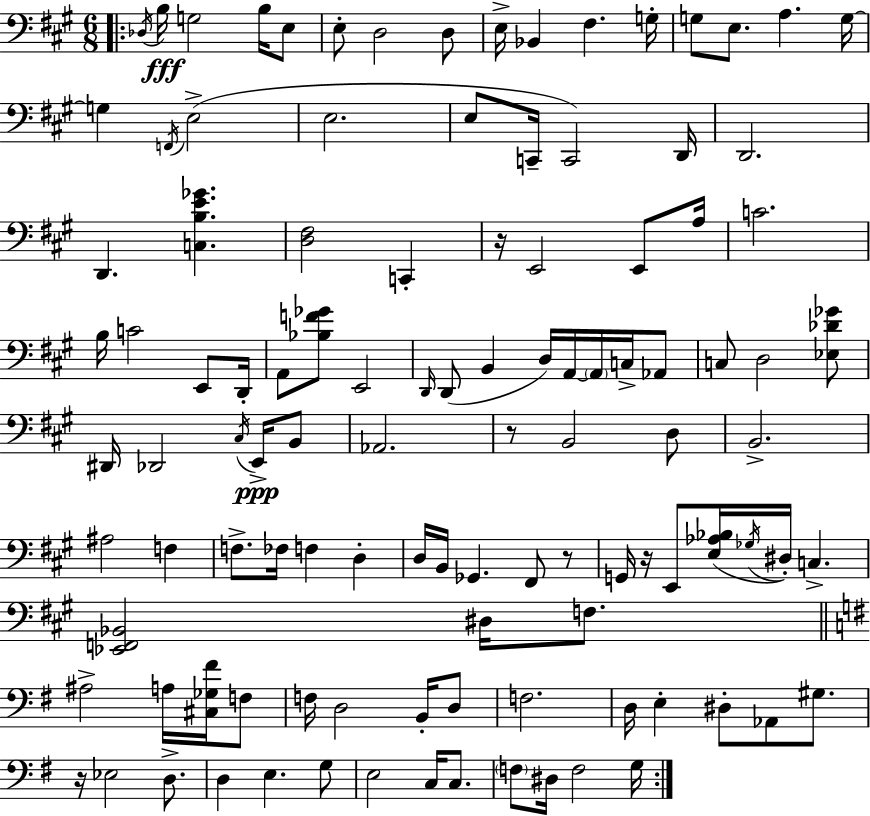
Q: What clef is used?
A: bass